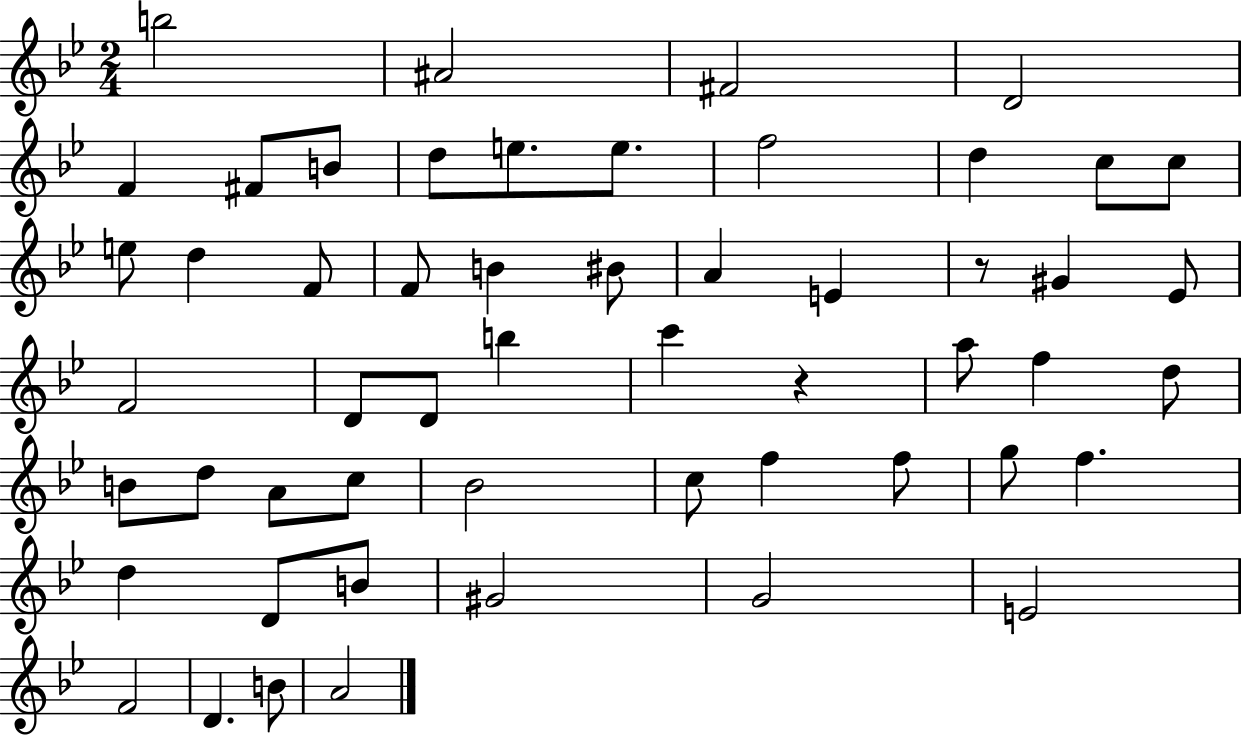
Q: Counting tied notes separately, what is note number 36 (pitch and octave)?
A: C5